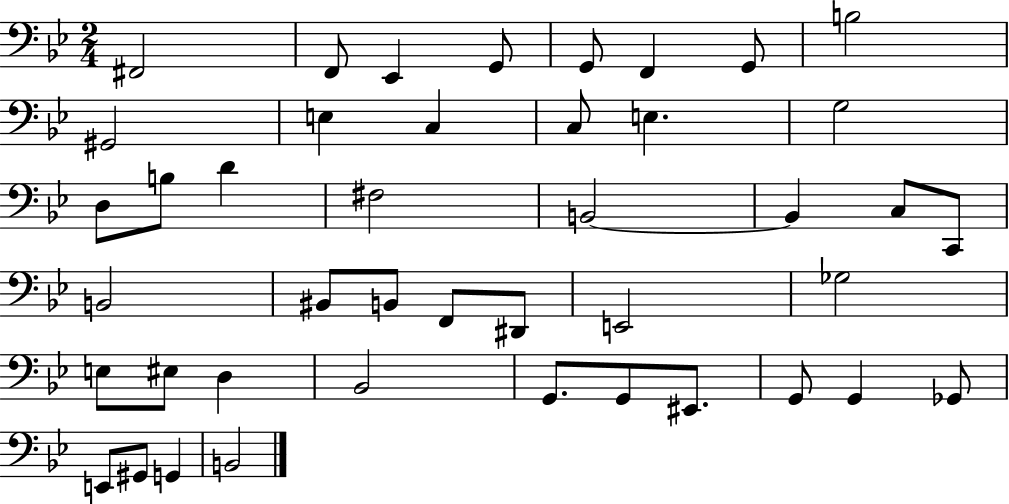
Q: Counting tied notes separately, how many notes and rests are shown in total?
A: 43